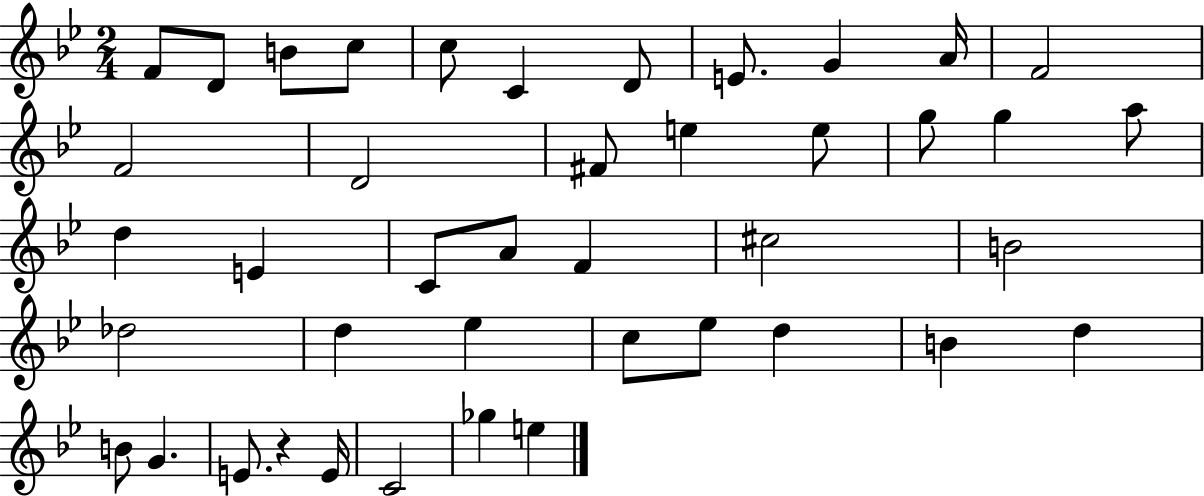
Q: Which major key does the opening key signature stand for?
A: Bb major